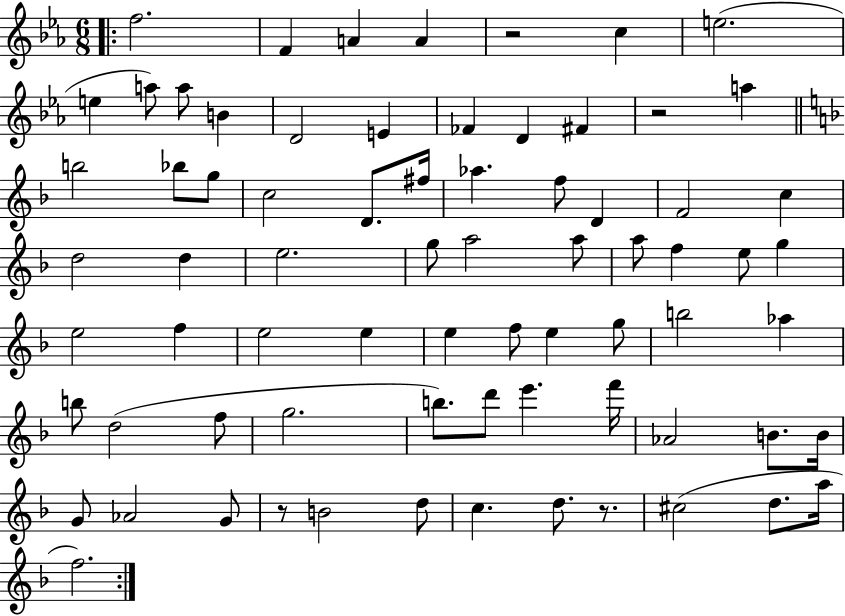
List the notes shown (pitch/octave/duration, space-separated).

F5/h. F4/q A4/q A4/q R/h C5/q E5/h. E5/q A5/e A5/e B4/q D4/h E4/q Fb4/q D4/q F#4/q R/h A5/q B5/h Bb5/e G5/e C5/h D4/e. F#5/s Ab5/q. F5/e D4/q F4/h C5/q D5/h D5/q E5/h. G5/e A5/h A5/e A5/e F5/q E5/e G5/q E5/h F5/q E5/h E5/q E5/q F5/e E5/q G5/e B5/h Ab5/q B5/e D5/h F5/e G5/h. B5/e. D6/e E6/q. F6/s Ab4/h B4/e. B4/s G4/e Ab4/h G4/e R/e B4/h D5/e C5/q. D5/e. R/e. C#5/h D5/e. A5/s F5/h.